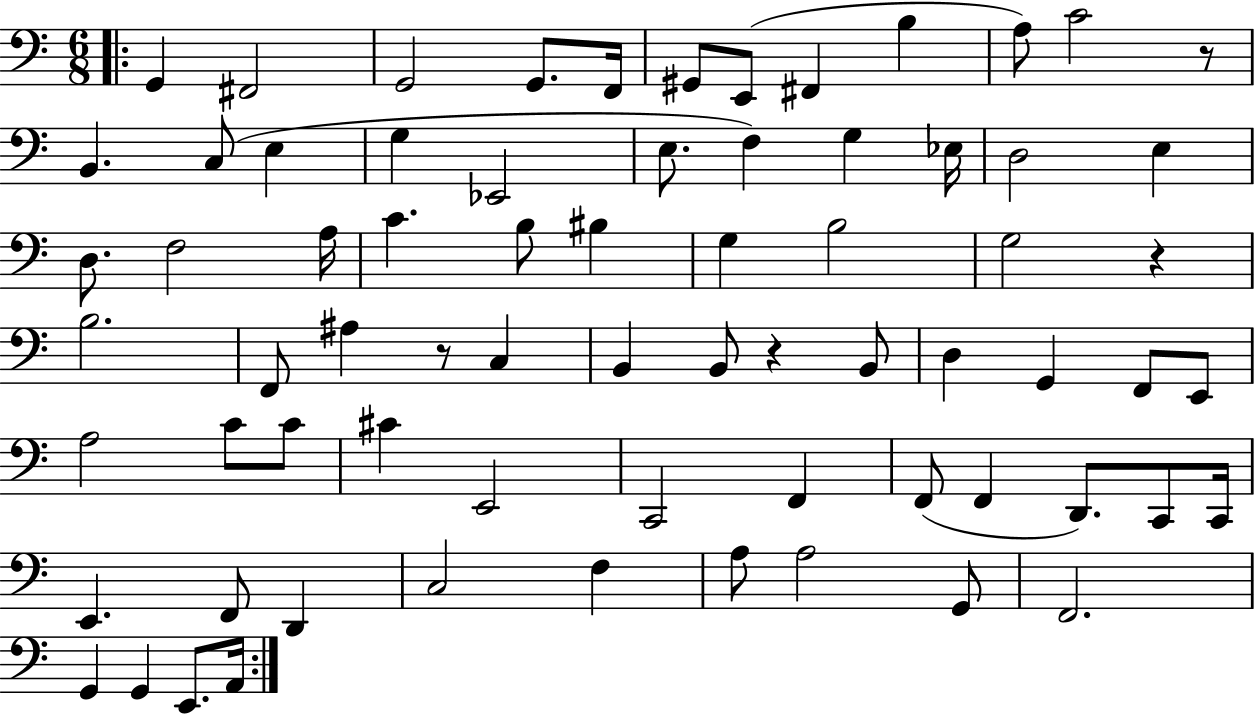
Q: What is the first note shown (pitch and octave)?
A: G2